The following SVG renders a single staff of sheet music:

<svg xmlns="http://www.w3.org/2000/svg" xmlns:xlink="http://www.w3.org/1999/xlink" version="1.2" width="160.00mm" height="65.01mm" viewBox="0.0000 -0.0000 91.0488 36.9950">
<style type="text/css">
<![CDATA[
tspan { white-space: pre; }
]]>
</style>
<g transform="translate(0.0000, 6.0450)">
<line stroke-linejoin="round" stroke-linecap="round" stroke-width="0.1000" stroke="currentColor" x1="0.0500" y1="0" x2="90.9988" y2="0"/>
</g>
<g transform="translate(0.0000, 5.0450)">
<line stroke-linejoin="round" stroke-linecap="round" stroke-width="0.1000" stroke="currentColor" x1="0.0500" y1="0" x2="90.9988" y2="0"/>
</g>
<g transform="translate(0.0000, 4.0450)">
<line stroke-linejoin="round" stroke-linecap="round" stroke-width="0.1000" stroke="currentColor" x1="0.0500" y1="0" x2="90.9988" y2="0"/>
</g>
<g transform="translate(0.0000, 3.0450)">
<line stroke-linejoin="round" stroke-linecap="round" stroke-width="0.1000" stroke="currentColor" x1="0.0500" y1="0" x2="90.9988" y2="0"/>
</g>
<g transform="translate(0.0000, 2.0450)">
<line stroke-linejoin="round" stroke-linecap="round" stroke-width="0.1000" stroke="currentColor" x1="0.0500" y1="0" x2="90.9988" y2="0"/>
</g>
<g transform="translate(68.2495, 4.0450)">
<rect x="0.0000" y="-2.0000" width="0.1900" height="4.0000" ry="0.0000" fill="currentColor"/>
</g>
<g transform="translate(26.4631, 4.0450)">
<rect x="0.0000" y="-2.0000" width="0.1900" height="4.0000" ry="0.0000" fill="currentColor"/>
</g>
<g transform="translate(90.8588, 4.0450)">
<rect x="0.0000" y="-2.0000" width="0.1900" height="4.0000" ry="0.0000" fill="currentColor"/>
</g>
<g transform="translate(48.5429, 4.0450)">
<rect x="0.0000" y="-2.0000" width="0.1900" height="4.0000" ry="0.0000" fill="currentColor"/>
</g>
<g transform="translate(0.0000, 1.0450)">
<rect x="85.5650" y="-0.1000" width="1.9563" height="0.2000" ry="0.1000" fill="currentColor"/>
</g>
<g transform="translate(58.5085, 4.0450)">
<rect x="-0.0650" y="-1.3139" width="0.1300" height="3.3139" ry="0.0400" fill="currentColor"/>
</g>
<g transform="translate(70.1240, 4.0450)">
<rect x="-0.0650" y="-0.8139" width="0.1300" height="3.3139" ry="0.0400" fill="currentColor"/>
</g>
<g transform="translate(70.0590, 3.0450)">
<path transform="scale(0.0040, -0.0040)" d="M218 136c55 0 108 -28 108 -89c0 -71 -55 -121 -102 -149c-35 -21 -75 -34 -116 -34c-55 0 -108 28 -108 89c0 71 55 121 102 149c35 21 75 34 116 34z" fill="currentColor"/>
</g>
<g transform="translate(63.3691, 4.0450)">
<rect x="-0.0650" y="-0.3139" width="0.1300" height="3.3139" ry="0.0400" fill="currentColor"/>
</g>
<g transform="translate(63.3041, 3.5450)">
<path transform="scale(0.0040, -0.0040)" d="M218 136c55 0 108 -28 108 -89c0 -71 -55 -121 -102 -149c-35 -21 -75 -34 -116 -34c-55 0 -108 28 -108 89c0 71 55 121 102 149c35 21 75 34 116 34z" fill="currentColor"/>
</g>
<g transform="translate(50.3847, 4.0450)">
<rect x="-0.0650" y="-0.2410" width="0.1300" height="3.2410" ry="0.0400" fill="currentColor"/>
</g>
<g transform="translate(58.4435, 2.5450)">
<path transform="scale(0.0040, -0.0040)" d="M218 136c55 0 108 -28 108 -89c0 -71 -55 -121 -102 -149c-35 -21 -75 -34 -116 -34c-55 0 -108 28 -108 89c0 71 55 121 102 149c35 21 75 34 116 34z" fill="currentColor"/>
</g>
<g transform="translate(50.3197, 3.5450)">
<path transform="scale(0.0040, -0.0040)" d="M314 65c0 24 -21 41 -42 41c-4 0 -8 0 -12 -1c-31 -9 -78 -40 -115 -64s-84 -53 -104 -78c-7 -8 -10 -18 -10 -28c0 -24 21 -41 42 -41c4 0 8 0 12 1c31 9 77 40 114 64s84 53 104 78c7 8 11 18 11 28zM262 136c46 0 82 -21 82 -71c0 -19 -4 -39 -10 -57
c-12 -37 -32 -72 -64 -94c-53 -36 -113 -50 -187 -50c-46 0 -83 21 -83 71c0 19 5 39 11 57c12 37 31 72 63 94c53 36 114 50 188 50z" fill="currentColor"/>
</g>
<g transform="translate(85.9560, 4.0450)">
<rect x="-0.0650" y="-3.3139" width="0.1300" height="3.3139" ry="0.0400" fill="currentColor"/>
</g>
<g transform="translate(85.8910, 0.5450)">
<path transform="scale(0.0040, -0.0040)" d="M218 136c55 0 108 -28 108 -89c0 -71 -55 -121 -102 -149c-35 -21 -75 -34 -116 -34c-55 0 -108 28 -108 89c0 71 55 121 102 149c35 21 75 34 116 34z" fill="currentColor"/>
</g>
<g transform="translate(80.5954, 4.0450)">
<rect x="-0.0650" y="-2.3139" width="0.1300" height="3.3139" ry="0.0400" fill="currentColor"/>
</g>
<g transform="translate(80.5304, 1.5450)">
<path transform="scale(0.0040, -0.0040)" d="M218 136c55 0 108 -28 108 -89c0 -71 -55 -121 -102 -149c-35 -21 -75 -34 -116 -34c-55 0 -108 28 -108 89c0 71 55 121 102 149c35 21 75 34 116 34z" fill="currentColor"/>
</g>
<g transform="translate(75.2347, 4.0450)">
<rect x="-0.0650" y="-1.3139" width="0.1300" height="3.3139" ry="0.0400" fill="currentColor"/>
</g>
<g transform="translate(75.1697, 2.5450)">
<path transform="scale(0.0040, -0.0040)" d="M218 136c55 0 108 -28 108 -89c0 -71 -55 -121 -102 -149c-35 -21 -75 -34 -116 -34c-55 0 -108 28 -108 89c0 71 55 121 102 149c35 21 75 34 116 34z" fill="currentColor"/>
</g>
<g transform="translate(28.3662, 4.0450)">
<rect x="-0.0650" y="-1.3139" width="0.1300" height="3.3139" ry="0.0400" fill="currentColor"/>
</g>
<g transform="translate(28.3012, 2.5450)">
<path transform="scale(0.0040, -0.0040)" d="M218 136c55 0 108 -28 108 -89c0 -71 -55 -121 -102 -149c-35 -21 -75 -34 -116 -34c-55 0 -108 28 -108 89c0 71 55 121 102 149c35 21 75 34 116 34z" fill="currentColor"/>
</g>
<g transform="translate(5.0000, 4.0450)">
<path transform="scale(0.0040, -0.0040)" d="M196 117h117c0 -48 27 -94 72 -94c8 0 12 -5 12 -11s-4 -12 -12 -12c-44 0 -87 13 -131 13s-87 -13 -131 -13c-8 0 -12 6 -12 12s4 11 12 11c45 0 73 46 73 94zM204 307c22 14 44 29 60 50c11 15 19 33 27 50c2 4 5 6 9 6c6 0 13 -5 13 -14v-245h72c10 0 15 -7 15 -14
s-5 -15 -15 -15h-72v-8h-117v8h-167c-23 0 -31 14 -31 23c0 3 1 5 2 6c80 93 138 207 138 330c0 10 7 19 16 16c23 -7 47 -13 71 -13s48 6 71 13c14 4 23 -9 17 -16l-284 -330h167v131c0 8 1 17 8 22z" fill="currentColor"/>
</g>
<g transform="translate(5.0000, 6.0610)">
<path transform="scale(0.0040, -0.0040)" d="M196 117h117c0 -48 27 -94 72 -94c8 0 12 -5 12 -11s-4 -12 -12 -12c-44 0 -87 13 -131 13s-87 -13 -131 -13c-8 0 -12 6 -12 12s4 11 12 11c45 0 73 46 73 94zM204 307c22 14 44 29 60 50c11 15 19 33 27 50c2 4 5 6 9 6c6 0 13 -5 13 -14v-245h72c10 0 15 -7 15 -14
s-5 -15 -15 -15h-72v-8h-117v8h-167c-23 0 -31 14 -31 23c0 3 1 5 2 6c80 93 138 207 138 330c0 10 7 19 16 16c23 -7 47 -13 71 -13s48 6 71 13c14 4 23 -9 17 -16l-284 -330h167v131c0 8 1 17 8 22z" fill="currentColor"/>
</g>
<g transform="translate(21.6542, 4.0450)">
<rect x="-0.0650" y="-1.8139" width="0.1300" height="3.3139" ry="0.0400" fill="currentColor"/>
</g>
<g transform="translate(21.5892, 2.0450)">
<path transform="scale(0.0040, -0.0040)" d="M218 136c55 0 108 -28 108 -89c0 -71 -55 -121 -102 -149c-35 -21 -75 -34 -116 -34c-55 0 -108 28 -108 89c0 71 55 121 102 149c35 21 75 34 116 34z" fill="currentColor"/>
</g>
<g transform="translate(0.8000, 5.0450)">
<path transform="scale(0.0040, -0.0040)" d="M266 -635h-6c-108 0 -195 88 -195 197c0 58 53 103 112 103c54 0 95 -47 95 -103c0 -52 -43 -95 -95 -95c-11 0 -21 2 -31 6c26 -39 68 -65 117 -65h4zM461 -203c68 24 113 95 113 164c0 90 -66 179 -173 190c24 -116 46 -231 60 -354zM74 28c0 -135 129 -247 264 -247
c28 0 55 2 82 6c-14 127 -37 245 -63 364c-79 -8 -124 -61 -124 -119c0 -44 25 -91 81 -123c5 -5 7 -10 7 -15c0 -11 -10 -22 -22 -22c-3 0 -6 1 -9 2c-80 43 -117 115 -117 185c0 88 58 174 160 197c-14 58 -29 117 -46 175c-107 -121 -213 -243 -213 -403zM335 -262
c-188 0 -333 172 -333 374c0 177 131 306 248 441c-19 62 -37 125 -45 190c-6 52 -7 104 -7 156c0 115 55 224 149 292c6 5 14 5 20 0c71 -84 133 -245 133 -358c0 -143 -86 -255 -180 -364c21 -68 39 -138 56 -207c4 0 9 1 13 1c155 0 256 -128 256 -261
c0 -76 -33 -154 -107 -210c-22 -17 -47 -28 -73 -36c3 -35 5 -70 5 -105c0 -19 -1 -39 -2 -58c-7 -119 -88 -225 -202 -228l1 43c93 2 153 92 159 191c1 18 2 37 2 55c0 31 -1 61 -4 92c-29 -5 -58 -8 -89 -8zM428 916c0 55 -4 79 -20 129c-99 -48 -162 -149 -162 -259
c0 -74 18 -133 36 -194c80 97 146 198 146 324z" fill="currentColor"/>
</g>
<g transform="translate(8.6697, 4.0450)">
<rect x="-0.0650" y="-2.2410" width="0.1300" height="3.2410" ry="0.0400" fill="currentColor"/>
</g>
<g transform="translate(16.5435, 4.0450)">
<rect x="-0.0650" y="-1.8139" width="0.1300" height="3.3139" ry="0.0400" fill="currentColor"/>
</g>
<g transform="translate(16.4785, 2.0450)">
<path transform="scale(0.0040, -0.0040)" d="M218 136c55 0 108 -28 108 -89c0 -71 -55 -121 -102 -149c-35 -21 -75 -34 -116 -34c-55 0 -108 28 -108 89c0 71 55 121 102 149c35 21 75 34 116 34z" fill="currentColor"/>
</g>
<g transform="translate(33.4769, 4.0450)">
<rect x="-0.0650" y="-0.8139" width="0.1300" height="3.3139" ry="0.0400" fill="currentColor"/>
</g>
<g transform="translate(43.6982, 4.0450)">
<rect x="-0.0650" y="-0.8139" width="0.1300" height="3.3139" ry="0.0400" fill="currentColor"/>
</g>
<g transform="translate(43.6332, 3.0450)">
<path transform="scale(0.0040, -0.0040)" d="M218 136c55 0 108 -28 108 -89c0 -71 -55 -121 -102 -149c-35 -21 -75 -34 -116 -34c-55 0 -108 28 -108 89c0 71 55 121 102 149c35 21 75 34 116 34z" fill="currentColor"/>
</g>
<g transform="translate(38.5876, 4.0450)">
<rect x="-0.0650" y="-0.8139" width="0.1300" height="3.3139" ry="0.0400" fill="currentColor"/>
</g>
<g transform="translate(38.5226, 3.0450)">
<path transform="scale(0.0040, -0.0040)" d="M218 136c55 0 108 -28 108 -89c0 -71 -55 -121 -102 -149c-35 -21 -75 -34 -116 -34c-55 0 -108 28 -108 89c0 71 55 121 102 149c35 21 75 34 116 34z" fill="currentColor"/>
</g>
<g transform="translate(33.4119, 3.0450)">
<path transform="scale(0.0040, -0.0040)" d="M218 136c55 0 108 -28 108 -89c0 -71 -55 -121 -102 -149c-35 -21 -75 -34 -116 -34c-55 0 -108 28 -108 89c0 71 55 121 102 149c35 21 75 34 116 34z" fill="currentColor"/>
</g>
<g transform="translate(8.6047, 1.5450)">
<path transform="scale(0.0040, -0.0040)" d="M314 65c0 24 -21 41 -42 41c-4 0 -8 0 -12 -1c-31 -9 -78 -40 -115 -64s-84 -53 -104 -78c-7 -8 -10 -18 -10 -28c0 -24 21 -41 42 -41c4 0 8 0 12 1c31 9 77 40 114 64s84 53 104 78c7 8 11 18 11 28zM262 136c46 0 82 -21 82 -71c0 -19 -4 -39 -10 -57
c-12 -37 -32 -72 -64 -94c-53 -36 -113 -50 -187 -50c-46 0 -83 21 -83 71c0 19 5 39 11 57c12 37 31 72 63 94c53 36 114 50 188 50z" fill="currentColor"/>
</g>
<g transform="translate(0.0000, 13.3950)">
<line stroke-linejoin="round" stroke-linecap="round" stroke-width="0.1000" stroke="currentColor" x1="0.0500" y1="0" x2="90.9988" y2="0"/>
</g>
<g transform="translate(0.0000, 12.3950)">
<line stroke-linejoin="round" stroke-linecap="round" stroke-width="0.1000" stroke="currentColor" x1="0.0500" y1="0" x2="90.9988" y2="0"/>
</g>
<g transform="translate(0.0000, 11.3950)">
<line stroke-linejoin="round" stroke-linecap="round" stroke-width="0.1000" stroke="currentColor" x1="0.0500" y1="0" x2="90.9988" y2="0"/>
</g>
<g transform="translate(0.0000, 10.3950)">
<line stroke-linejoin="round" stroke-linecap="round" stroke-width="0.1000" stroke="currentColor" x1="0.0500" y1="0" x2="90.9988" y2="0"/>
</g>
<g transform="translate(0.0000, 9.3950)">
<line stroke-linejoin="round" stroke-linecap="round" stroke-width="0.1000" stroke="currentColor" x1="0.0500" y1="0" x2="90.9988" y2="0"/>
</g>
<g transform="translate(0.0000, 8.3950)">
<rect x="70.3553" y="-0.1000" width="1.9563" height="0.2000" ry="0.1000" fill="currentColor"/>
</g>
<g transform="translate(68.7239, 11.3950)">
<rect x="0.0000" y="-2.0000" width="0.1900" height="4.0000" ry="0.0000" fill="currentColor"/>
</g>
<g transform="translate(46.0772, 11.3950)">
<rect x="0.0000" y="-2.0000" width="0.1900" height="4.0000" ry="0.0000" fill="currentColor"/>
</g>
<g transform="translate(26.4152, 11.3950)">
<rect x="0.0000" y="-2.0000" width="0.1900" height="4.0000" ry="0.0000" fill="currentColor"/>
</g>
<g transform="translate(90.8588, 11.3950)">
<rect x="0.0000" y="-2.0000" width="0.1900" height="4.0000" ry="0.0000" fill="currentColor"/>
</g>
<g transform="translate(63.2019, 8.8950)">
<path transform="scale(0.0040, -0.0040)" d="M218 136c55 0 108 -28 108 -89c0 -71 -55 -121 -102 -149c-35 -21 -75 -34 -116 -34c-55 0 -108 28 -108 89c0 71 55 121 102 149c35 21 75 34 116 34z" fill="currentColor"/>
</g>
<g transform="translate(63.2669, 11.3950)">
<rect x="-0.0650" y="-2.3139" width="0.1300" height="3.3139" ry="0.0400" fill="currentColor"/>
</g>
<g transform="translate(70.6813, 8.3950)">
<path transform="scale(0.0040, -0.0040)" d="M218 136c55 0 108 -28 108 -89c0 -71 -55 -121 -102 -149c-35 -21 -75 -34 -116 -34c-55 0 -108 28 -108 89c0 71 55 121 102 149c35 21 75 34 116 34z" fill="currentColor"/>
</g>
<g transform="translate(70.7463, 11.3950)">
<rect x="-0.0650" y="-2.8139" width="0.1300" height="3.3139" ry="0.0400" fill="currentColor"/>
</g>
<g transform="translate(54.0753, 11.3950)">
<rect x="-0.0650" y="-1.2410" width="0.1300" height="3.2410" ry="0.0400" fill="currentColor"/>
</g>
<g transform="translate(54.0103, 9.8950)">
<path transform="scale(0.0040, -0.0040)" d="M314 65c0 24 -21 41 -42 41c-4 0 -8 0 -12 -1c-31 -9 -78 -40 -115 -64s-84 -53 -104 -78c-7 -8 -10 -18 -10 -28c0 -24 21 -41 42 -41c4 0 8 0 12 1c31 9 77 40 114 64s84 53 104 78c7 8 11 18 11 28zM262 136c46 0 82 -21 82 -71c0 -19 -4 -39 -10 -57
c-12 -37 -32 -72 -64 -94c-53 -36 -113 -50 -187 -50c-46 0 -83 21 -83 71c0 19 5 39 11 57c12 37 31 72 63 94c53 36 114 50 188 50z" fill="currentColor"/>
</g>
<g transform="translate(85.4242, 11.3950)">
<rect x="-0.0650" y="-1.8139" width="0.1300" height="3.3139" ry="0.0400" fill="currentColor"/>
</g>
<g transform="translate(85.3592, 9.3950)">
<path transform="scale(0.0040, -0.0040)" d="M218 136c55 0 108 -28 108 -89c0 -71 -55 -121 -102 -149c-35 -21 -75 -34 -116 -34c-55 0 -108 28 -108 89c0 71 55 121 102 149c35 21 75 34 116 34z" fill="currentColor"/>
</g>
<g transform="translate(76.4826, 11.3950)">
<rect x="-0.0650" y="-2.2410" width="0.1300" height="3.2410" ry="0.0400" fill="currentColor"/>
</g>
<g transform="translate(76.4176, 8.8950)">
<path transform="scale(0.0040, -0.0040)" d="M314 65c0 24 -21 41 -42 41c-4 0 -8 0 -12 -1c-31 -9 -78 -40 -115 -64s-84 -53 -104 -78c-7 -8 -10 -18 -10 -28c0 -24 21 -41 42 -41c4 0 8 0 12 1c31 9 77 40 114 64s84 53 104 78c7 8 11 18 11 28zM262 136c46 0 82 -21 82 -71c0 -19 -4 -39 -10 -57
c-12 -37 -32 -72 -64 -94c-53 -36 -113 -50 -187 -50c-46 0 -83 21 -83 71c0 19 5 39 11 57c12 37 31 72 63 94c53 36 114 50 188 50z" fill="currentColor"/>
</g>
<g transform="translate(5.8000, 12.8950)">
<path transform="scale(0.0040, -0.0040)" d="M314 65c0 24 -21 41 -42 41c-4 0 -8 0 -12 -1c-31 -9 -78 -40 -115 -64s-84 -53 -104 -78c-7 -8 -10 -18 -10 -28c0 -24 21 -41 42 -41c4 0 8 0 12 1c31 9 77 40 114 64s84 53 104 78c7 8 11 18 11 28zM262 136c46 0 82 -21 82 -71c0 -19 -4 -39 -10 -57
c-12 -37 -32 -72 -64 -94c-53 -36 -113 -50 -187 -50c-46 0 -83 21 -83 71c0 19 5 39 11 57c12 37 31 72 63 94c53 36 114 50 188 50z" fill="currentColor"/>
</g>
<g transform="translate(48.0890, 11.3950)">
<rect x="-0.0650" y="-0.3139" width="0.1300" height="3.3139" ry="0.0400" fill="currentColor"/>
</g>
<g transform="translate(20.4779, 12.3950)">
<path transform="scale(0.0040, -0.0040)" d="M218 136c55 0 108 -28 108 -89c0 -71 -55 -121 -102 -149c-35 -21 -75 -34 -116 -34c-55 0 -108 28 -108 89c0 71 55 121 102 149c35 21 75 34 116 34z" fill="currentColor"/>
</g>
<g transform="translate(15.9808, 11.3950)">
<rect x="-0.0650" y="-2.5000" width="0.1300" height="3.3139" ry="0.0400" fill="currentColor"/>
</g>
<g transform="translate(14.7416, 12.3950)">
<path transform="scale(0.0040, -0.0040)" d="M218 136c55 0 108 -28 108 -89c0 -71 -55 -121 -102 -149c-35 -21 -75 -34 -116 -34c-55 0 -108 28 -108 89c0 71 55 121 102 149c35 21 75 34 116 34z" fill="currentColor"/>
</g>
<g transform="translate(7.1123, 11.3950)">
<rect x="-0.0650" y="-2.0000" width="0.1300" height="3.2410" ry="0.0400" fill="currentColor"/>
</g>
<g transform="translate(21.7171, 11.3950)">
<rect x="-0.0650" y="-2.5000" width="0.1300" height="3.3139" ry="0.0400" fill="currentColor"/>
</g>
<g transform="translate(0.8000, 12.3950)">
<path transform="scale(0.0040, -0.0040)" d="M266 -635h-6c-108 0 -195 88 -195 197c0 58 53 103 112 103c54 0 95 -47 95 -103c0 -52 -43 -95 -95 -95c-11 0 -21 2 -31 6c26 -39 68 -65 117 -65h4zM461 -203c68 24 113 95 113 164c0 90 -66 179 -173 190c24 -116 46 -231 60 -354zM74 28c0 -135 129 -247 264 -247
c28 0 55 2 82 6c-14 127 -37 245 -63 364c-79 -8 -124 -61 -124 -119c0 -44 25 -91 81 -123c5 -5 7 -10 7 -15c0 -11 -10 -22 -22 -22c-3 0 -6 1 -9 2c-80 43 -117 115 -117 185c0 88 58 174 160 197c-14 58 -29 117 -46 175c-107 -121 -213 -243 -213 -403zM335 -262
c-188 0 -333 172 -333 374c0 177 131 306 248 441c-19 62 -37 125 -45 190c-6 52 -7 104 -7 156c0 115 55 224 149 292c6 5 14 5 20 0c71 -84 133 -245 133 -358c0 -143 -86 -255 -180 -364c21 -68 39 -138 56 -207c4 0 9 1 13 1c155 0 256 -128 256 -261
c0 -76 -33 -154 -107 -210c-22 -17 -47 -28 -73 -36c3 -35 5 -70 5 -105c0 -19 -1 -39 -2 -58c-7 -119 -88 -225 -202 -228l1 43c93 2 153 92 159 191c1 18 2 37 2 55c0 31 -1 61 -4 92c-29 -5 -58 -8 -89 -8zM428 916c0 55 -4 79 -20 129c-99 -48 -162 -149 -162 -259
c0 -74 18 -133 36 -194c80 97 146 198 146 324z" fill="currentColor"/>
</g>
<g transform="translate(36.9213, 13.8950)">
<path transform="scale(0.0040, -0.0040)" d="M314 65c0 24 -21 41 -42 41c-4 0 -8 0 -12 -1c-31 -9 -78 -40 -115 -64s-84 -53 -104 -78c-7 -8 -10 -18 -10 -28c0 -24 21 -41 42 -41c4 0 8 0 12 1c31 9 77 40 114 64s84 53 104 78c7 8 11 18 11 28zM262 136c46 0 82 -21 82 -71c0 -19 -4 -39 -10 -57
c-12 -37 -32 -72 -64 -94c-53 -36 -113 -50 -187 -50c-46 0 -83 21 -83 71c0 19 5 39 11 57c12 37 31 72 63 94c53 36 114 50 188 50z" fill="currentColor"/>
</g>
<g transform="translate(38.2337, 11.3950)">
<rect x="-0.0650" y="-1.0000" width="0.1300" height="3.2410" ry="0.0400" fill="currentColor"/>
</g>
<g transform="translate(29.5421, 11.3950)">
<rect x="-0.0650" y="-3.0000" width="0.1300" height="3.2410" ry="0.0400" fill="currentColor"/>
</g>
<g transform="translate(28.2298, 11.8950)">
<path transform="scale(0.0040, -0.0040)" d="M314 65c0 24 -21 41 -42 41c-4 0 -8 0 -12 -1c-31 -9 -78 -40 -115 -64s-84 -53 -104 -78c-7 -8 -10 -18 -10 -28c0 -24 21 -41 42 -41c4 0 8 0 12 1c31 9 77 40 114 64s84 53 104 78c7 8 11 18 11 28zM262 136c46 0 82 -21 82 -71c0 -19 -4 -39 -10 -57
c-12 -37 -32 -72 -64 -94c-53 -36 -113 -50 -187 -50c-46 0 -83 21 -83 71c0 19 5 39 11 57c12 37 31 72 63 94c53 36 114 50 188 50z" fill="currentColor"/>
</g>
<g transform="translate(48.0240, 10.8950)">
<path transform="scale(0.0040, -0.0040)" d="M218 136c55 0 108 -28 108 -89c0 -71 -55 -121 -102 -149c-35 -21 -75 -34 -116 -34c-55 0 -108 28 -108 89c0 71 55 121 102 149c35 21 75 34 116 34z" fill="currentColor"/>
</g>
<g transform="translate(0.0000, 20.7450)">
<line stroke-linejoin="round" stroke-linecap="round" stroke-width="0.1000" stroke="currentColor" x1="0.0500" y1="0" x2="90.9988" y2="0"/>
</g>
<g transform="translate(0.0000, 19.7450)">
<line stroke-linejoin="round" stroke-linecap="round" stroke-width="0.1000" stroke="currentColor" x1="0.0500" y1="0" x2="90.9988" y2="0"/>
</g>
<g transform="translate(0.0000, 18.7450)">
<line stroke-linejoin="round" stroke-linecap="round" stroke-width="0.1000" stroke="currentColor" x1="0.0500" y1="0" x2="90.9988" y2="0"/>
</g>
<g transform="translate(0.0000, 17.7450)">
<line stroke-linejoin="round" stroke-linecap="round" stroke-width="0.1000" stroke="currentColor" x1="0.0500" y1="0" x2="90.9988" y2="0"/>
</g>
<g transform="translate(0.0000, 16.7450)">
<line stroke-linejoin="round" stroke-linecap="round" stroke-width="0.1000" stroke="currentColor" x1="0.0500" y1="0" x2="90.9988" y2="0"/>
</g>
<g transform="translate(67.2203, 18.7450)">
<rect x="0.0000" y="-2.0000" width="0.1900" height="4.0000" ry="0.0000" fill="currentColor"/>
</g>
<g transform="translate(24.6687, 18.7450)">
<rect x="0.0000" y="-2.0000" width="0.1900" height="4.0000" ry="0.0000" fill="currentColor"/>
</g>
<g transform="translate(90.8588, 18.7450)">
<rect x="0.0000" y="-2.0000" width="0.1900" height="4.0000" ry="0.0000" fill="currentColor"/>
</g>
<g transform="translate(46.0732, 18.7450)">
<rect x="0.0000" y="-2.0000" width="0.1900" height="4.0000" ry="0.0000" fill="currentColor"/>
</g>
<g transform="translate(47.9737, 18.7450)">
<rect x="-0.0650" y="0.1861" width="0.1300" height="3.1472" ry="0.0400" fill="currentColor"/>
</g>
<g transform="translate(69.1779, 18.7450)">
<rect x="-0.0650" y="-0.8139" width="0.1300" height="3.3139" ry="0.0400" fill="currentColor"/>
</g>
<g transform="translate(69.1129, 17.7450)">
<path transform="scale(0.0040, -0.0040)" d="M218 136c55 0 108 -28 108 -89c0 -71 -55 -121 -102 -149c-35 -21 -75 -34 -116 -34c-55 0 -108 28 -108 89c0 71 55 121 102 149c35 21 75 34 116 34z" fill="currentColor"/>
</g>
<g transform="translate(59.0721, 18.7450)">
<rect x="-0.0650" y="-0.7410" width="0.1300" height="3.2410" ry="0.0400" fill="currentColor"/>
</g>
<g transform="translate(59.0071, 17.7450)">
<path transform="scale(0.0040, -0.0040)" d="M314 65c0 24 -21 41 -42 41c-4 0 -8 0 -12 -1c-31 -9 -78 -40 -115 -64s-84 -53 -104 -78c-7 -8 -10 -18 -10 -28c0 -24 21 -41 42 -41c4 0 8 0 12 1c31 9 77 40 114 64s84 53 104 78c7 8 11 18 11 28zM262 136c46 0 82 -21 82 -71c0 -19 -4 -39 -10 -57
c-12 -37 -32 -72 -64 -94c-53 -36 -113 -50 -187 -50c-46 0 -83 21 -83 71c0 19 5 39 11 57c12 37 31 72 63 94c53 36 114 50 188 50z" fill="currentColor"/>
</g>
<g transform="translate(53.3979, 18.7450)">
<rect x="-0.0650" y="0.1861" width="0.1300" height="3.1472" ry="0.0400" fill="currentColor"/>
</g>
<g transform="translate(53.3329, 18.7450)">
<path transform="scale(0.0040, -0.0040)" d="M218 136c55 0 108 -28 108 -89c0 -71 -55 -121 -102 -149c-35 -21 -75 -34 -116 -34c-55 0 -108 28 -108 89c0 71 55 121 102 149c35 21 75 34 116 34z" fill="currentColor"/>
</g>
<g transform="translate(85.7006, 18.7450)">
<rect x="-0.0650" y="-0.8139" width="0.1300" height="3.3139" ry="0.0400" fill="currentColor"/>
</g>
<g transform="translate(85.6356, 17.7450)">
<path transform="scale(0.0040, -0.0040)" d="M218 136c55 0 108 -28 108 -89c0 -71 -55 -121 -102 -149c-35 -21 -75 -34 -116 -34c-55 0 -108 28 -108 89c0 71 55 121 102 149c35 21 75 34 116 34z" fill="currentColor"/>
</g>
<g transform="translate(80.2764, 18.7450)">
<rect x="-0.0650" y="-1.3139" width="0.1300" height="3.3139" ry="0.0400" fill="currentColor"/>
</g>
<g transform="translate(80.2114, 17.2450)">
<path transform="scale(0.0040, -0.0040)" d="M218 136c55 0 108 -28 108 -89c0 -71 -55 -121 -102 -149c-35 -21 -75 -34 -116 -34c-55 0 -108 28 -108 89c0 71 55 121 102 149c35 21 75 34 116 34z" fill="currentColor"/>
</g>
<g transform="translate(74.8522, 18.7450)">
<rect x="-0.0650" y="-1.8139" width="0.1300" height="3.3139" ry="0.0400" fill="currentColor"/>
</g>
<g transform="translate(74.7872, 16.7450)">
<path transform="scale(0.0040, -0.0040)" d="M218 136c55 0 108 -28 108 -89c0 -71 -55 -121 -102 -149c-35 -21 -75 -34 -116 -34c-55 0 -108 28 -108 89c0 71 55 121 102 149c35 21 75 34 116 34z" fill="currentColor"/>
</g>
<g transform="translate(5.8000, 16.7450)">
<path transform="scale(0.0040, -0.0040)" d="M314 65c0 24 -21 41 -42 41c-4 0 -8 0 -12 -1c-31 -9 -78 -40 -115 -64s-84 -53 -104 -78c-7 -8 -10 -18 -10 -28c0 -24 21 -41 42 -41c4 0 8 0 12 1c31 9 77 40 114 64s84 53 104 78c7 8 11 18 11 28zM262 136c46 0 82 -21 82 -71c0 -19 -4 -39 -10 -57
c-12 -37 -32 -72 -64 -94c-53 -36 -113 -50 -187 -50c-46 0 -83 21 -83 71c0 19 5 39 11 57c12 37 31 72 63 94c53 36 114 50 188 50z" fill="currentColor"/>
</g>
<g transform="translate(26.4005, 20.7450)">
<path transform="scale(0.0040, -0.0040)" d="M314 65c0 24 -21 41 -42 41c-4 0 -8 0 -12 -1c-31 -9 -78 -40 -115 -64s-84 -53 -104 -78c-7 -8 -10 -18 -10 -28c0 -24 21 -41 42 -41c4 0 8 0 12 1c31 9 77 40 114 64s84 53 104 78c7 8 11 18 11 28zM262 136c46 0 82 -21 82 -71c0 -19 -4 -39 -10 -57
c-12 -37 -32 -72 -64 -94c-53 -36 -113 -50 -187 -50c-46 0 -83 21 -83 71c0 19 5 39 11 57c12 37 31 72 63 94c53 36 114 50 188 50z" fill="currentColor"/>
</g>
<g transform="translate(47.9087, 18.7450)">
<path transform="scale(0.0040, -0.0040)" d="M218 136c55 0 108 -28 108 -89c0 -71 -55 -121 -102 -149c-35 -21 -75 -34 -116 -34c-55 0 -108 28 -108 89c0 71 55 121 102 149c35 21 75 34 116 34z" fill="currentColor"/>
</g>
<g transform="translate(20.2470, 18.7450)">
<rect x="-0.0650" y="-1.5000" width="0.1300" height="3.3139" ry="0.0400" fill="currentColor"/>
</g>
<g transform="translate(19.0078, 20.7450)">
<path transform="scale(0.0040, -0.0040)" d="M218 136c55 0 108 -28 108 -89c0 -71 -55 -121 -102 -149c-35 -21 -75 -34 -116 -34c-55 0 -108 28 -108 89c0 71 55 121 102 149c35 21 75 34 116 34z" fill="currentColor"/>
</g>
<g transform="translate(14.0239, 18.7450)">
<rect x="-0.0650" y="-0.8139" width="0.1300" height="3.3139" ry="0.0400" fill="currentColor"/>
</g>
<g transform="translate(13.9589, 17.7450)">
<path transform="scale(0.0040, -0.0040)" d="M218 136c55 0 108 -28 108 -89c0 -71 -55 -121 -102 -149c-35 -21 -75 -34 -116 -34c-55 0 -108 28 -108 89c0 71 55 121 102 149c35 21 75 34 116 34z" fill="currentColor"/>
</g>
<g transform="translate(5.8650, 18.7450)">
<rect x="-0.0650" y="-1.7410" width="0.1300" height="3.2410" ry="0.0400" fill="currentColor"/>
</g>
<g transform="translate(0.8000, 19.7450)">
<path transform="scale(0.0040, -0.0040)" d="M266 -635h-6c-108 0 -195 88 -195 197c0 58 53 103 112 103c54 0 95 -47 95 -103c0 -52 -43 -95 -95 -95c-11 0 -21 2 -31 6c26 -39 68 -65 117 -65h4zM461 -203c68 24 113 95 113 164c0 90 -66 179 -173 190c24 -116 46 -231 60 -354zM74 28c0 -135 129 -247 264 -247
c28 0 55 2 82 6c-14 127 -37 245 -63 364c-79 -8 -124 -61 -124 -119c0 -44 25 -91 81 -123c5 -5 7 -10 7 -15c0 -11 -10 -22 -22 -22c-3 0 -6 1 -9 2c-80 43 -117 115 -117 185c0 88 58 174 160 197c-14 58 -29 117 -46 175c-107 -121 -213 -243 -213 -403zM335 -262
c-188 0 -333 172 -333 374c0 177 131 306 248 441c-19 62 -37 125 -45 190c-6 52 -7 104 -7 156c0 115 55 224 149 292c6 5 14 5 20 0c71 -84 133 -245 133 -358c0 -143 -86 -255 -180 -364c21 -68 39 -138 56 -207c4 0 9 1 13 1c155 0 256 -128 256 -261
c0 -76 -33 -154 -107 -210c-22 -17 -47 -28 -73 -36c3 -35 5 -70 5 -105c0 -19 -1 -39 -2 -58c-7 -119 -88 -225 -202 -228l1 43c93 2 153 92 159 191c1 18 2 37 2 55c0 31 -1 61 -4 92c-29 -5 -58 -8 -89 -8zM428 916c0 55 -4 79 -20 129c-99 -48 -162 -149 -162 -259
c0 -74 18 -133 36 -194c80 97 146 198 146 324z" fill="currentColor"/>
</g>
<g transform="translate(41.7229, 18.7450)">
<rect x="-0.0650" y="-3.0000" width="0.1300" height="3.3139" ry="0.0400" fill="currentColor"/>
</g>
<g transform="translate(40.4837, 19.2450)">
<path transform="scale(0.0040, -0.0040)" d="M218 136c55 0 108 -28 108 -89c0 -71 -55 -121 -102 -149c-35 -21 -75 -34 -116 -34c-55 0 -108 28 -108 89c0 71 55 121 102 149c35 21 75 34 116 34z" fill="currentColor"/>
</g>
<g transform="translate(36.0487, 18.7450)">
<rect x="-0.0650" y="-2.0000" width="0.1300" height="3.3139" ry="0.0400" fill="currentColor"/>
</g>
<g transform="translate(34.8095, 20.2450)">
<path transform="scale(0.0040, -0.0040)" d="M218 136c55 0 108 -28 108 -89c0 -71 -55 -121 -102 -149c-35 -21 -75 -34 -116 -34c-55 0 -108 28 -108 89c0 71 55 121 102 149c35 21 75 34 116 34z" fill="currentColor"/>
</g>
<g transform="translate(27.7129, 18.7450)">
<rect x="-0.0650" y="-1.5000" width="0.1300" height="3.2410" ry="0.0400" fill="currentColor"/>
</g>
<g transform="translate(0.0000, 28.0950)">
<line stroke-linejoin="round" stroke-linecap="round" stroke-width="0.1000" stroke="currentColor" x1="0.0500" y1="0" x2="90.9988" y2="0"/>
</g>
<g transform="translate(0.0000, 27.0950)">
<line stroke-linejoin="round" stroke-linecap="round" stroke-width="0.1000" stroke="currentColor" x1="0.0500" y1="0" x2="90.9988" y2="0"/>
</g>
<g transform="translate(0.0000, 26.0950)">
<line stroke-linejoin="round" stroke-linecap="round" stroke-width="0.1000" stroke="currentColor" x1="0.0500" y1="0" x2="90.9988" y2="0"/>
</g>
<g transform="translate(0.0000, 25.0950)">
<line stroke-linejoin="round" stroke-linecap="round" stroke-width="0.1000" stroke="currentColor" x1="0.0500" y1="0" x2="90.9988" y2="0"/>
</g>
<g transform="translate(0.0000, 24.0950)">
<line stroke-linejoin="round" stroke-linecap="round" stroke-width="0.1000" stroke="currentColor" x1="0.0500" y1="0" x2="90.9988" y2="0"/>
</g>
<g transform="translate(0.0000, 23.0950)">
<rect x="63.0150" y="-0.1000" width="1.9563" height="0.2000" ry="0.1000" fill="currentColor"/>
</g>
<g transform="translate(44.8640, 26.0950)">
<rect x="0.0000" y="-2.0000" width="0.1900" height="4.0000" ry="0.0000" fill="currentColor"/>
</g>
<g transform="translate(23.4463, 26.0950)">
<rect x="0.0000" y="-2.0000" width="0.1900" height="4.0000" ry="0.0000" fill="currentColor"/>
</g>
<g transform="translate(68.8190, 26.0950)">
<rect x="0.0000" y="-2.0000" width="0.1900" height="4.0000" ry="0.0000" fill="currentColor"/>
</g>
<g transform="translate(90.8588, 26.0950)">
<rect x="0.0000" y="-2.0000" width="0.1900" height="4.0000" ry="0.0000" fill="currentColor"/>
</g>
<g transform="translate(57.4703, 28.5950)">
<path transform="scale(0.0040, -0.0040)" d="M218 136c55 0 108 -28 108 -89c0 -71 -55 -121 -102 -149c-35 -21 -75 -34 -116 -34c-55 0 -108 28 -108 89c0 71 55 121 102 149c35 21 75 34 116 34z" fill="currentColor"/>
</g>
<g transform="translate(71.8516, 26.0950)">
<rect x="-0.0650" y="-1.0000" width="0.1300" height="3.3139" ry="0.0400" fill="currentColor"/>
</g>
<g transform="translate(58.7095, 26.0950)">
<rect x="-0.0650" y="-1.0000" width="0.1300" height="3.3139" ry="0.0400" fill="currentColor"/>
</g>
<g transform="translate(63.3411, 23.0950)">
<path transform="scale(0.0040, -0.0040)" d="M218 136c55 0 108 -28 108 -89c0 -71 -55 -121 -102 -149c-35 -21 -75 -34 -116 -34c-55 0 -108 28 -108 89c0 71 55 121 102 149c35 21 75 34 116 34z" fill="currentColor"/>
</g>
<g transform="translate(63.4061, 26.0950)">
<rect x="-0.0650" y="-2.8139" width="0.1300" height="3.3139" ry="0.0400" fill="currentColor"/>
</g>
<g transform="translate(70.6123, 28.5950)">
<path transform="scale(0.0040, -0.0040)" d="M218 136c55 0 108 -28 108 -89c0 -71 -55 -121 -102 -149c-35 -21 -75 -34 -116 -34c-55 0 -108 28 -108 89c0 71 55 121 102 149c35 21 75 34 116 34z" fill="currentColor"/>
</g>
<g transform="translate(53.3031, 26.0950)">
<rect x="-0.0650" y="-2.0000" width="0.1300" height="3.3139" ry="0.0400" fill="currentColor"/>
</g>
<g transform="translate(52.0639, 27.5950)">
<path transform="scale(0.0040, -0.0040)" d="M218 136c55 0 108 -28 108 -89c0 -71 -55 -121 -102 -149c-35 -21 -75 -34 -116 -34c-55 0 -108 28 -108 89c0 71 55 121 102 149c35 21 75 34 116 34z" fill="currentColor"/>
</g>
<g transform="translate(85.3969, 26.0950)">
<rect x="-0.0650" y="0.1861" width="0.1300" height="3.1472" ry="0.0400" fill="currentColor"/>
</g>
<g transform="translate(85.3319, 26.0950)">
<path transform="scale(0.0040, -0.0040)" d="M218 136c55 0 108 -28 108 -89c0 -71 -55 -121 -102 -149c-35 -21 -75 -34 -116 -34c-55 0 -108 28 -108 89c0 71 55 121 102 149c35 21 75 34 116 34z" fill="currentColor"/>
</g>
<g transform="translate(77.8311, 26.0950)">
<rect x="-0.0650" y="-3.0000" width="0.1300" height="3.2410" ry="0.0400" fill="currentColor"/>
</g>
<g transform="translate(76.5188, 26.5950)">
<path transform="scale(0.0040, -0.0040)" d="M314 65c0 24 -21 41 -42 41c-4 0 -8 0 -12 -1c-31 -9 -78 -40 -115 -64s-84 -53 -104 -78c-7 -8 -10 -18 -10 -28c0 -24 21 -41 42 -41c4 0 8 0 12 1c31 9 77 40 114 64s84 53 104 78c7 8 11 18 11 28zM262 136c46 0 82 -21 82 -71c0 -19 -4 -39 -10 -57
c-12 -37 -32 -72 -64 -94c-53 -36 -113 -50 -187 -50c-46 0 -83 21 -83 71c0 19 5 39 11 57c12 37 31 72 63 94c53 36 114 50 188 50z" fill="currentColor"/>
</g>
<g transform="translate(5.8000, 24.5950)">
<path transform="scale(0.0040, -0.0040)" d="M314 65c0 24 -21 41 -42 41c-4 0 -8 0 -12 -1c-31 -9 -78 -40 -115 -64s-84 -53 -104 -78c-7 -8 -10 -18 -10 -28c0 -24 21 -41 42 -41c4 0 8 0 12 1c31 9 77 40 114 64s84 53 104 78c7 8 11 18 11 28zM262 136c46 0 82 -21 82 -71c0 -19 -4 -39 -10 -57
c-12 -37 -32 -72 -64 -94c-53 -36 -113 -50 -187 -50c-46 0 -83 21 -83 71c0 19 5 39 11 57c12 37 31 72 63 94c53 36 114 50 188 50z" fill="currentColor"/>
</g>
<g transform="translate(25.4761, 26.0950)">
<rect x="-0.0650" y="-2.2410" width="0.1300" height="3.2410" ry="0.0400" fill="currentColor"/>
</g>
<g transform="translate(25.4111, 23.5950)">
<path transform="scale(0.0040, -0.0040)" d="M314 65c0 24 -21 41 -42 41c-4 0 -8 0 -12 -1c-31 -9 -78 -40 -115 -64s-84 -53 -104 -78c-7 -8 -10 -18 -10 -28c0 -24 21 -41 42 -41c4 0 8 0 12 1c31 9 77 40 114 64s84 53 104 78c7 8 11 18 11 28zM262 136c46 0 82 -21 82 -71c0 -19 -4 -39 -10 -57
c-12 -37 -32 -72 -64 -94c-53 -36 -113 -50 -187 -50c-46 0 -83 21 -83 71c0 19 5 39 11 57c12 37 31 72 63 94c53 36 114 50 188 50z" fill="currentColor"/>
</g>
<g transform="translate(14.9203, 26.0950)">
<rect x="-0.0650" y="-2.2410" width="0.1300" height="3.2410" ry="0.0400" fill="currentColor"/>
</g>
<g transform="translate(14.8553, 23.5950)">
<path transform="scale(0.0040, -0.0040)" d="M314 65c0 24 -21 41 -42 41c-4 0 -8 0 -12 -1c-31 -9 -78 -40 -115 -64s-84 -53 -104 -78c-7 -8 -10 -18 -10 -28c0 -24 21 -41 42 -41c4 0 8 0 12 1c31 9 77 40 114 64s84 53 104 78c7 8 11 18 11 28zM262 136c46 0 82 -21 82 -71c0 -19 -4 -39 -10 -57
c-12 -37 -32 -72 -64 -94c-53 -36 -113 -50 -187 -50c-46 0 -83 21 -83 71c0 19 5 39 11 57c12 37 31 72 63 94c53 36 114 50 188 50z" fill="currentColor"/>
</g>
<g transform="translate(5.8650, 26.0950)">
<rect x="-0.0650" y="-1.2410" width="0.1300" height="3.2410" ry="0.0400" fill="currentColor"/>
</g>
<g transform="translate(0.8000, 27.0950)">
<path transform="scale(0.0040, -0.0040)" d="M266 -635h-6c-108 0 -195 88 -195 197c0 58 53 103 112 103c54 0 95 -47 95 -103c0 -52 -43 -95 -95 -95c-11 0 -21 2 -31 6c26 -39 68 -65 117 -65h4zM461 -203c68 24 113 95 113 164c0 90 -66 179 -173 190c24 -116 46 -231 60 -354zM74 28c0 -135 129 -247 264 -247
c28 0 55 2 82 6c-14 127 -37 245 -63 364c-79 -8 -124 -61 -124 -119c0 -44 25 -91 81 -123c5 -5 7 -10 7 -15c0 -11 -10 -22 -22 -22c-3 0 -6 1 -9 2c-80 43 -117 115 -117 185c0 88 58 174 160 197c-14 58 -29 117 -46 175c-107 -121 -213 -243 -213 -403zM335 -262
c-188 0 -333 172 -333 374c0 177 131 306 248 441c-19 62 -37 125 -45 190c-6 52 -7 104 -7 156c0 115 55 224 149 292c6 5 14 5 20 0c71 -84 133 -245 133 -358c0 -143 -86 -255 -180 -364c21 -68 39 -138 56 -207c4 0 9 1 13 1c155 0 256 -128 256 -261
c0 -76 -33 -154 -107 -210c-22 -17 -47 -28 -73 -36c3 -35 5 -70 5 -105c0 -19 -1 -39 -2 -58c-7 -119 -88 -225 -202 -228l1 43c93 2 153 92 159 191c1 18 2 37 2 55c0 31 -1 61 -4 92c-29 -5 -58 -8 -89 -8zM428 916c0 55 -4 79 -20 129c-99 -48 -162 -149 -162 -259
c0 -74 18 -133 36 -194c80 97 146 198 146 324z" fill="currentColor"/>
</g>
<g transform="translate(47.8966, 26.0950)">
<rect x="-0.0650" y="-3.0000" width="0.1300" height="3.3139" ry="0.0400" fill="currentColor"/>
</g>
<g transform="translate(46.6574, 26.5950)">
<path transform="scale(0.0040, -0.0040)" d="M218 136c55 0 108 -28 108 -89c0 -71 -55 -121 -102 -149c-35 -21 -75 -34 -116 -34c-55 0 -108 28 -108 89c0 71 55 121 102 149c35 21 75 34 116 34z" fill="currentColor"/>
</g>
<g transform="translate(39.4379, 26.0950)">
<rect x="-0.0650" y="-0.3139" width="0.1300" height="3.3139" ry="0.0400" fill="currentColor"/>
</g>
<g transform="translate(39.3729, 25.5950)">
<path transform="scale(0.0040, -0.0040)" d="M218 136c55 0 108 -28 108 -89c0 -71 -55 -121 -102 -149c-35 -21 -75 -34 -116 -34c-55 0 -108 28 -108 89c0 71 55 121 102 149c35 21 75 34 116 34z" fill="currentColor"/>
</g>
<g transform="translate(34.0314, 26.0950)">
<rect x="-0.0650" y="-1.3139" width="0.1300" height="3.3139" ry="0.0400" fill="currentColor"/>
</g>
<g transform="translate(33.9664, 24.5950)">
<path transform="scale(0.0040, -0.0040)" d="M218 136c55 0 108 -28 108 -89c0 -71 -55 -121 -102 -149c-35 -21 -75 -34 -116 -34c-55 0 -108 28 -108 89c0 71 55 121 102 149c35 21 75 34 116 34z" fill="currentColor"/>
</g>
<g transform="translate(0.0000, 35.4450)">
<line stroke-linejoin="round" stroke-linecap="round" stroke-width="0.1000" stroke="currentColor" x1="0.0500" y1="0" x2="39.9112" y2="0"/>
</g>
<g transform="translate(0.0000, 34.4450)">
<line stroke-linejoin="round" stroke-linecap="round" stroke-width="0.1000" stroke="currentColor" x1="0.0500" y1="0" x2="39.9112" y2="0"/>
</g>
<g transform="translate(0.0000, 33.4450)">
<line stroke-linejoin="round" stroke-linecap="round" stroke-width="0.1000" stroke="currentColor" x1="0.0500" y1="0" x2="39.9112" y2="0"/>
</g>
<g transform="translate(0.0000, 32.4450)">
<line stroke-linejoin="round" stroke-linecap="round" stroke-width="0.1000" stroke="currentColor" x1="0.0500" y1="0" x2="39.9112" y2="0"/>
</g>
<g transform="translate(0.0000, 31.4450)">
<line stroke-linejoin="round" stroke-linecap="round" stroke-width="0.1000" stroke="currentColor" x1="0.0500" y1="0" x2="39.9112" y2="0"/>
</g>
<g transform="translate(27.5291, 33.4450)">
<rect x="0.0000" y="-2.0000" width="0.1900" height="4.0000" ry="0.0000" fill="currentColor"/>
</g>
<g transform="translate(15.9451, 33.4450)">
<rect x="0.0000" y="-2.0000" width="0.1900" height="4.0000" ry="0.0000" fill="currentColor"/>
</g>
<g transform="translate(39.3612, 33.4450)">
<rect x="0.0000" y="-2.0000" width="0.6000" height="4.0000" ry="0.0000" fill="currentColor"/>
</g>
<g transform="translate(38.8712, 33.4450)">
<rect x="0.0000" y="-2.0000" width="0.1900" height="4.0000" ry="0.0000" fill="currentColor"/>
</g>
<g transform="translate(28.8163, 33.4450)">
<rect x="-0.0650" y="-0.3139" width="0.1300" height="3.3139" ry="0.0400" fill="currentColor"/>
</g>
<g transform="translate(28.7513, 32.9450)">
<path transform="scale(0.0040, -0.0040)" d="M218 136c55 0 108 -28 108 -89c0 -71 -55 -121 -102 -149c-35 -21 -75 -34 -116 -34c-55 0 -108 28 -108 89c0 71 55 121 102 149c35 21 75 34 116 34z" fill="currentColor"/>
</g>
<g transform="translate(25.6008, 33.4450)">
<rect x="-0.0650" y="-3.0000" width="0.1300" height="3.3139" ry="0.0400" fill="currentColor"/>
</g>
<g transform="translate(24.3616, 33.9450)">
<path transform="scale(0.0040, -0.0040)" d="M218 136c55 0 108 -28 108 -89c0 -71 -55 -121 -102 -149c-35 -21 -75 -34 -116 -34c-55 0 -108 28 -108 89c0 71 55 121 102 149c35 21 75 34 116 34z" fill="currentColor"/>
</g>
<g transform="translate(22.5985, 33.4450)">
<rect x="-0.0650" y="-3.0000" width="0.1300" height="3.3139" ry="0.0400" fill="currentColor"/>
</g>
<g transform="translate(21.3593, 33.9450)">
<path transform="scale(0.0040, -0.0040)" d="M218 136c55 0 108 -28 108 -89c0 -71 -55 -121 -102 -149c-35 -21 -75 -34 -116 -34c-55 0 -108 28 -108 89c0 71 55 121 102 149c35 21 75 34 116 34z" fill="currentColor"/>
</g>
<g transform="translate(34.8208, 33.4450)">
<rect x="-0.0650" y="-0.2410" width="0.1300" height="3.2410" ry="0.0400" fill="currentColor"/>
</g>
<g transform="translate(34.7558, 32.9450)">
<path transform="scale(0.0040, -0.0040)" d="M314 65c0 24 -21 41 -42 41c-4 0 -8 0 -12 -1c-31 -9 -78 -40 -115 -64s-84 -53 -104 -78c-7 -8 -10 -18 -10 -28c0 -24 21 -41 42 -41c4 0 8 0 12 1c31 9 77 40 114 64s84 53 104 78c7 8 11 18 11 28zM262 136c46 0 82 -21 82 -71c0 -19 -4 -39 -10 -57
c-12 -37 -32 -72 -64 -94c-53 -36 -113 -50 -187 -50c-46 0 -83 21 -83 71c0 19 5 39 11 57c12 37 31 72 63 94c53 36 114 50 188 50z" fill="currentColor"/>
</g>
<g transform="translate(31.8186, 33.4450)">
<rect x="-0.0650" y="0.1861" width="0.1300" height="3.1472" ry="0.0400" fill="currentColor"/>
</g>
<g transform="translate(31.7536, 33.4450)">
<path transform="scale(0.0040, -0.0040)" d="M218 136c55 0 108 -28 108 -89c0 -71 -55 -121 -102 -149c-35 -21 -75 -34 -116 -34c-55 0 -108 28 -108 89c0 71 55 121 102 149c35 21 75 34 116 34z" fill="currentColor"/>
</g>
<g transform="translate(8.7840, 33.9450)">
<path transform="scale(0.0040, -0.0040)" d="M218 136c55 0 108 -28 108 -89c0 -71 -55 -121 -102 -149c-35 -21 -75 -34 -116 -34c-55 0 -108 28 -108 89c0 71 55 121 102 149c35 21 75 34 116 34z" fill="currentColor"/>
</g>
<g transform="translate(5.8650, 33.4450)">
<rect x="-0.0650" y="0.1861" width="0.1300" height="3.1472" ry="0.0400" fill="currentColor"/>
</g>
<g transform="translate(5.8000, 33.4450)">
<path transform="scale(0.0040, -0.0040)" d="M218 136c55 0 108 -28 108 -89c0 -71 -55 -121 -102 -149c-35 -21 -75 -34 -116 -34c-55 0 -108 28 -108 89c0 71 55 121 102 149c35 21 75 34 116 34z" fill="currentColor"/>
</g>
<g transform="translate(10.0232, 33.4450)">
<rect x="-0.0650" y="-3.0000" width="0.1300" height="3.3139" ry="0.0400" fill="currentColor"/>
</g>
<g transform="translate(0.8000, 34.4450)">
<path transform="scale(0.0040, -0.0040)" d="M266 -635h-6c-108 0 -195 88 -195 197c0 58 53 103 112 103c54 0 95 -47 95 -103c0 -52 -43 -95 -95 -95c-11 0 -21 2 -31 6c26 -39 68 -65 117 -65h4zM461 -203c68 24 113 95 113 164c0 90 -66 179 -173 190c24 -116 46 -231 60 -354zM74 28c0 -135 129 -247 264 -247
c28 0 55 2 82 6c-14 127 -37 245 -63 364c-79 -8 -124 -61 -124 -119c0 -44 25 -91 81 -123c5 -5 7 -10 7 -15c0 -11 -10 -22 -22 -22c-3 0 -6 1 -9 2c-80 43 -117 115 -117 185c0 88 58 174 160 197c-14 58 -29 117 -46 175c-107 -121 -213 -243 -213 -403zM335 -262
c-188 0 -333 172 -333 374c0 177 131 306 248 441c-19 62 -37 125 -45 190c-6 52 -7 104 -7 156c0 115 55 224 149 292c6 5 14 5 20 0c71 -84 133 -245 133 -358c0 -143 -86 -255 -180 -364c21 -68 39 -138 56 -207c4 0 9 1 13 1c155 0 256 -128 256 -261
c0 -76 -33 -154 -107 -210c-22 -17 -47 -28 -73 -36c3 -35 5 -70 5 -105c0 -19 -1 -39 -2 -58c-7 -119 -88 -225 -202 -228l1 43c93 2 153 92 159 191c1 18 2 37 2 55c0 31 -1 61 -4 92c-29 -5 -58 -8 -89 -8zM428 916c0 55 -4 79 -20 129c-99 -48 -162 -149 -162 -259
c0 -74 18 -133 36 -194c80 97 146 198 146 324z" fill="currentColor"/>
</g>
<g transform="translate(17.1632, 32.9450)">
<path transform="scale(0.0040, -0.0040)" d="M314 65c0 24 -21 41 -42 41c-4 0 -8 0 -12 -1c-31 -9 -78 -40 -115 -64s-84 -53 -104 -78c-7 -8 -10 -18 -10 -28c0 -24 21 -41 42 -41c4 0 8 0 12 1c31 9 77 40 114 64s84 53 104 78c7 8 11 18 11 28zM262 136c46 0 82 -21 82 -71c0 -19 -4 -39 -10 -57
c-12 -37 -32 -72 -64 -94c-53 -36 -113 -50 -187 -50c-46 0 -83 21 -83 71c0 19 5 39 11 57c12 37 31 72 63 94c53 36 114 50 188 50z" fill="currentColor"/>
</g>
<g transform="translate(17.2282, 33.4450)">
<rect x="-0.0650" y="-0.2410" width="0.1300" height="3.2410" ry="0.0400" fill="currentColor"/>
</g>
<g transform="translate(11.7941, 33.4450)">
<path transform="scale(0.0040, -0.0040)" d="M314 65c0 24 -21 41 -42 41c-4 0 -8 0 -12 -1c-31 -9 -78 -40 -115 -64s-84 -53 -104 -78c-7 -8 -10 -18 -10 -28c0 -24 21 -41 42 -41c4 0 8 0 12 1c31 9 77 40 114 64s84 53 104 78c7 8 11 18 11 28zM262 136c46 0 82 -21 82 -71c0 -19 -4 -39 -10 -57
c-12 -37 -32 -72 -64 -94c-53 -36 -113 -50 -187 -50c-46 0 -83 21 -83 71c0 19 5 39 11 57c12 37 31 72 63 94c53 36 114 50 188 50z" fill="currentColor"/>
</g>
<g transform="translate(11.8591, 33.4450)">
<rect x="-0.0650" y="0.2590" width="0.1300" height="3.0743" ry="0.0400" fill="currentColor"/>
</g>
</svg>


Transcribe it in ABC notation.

X:1
T:
M:4/4
L:1/8
K:C
g4 f2 f2 | e2 d2 d2 d2 | c4 e2 c2 | d2 e2 g2 b2 |
F4 G2 G2 | A4 D4 | c2 e4 g2 | a2 g4 f2 |
f4 d2 E2 | E4 F2 A2 | B2 B2 d4 | d2 f2 e2 d2 |
e4 g4 | g4 e2 c2 | A2 F2 D2 a2 | D2 A4 B2 |
B2 A2 B4 | c4 A2 A2 | c2 B2 c4 |]